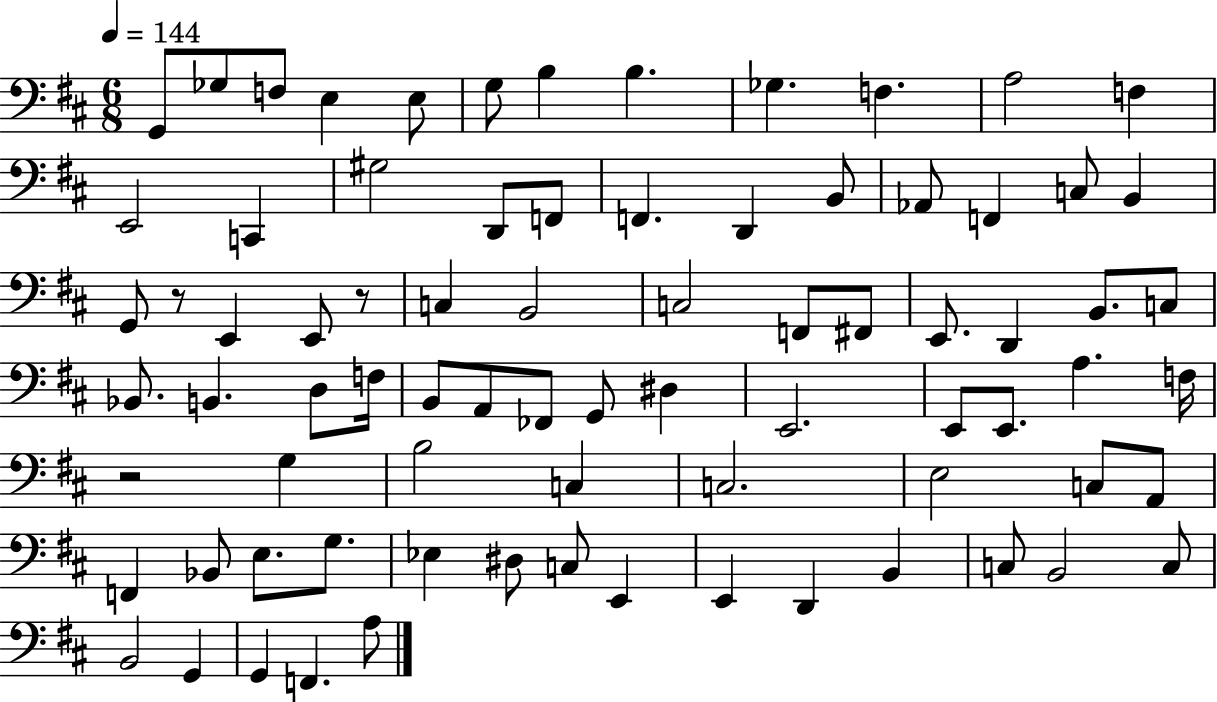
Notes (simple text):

G2/e Gb3/e F3/e E3/q E3/e G3/e B3/q B3/q. Gb3/q. F3/q. A3/h F3/q E2/h C2/q G#3/h D2/e F2/e F2/q. D2/q B2/e Ab2/e F2/q C3/e B2/q G2/e R/e E2/q E2/e R/e C3/q B2/h C3/h F2/e F#2/e E2/e. D2/q B2/e. C3/e Bb2/e. B2/q. D3/e F3/s B2/e A2/e Fb2/e G2/e D#3/q E2/h. E2/e E2/e. A3/q. F3/s R/h G3/q B3/h C3/q C3/h. E3/h C3/e A2/e F2/q Bb2/e E3/e. G3/e. Eb3/q D#3/e C3/e E2/q E2/q D2/q B2/q C3/e B2/h C3/e B2/h G2/q G2/q F2/q. A3/e